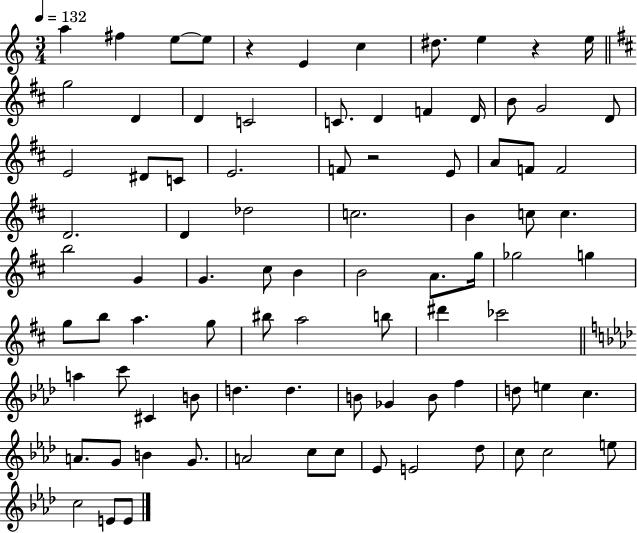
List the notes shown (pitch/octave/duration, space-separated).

A5/q F#5/q E5/e E5/e R/q E4/q C5/q D#5/e. E5/q R/q E5/s G5/h D4/q D4/q C4/h C4/e. D4/q F4/q D4/s B4/e G4/h D4/e E4/h D#4/e C4/e E4/h. F4/e R/h E4/e A4/e F4/e F4/h D4/h. D4/q Db5/h C5/h. B4/q C5/e C5/q. B5/h G4/q G4/q. C#5/e B4/q B4/h A4/e. G5/s Gb5/h G5/q G5/e B5/e A5/q. G5/e B#5/e A5/h B5/e D#6/q Cb6/h A5/q C6/e C#4/q B4/e D5/q. D5/q. B4/e Gb4/q B4/e F5/q D5/e E5/q C5/q. A4/e. G4/e B4/q G4/e. A4/h C5/e C5/e Eb4/e E4/h Db5/e C5/e C5/h E5/e C5/h E4/e E4/e